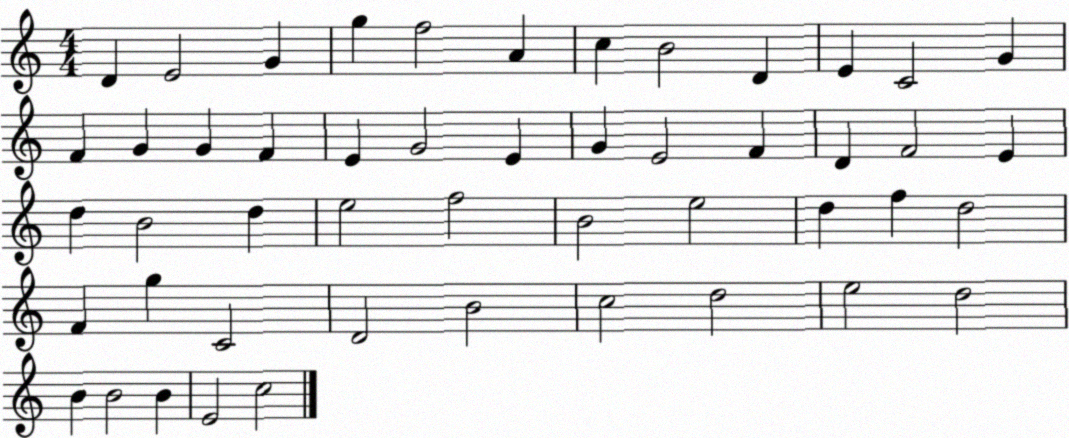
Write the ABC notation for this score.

X:1
T:
M:4/4
L:1/8
K:C
D2 E4 G2 | g2 f4 A2 | c2 B4 D2 | E2 C4 G2 |
F2 G2 G2 F2 | E2 G4 E2 | G2 E4 F2 | D2 F4 E2 |
d2 B4 d2 | e4 f4 | B4 e4 | d2 f2 d4 |
F2 g2 C4 | D4 B4 | c4 d4 | e4 d4 |
B2 B4 B2 | E4 c4 |]